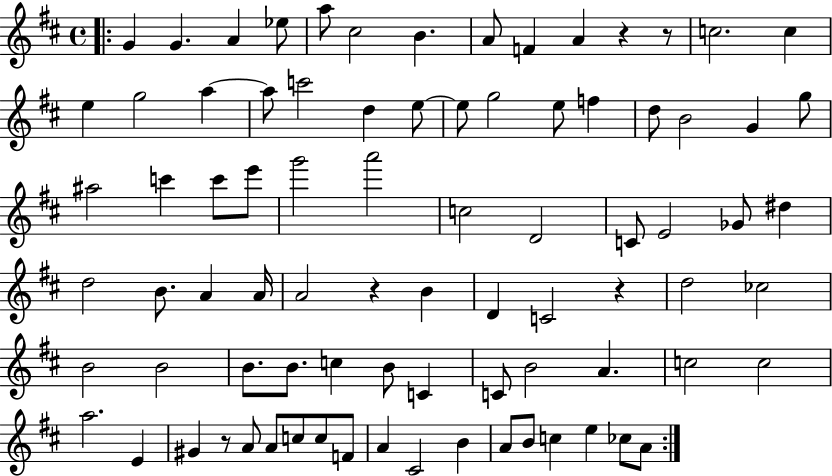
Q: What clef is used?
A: treble